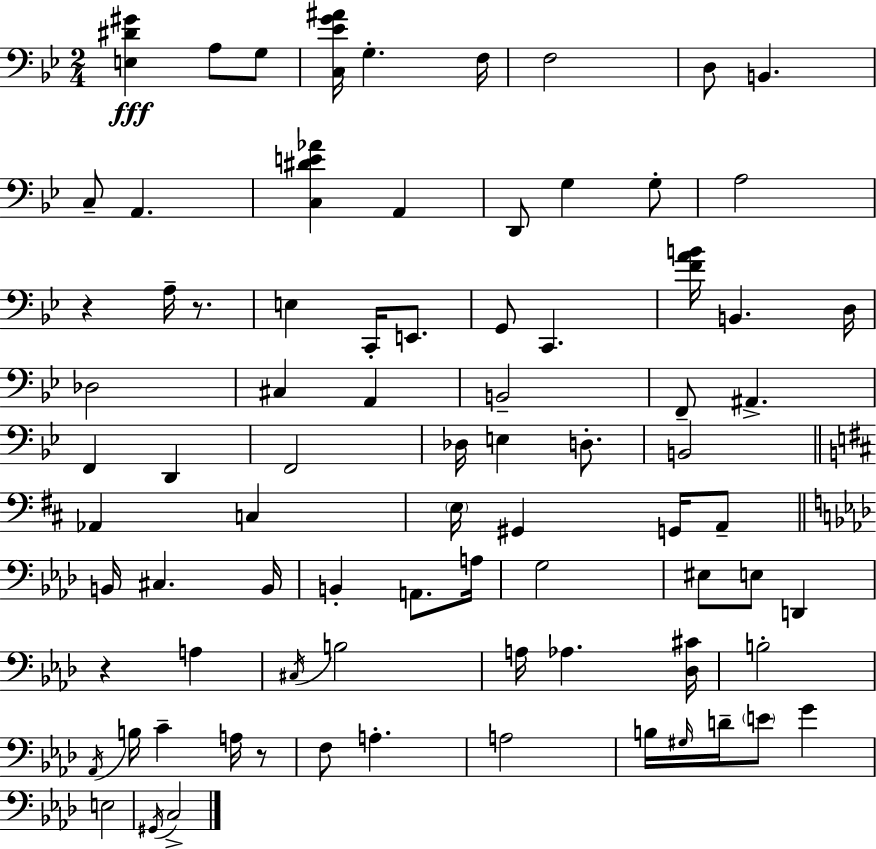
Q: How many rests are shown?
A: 4